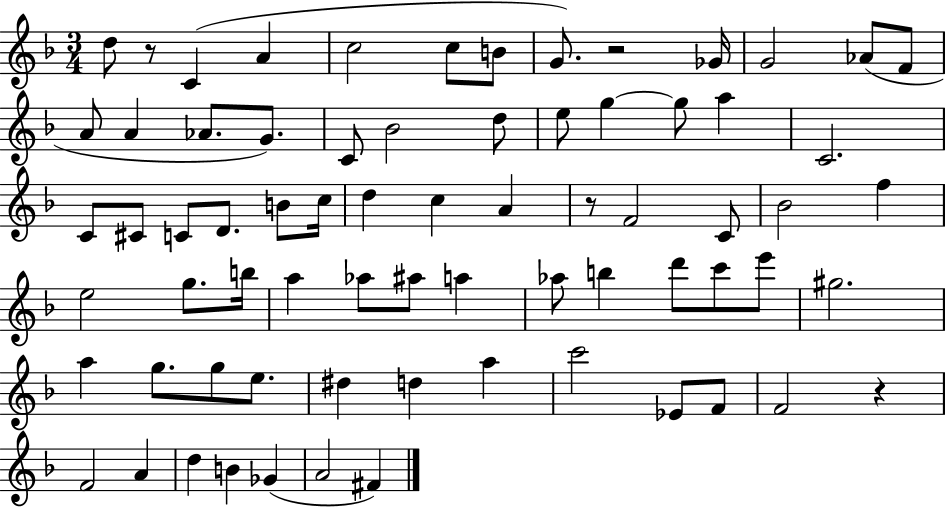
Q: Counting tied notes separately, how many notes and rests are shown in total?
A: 71